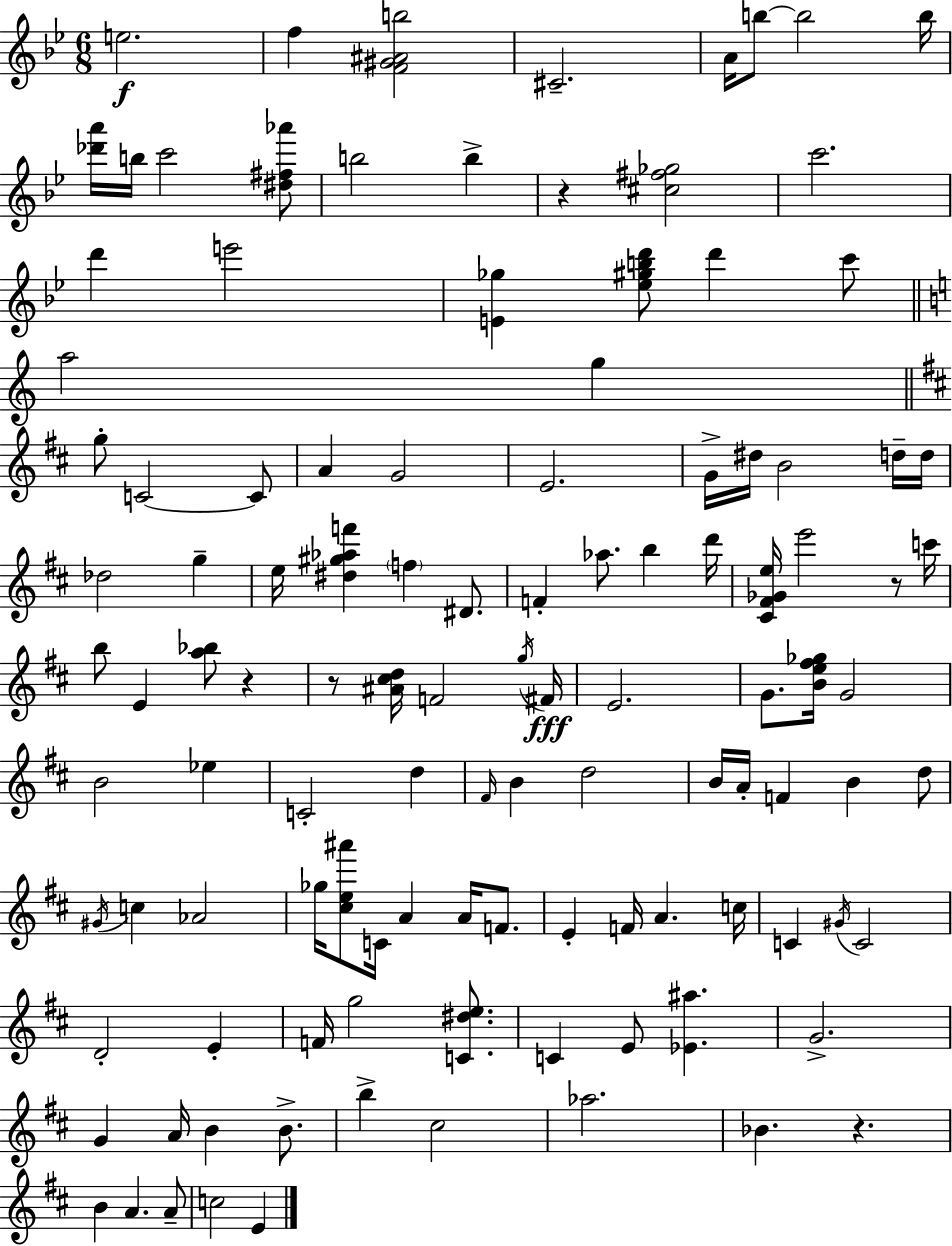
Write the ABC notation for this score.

X:1
T:
M:6/8
L:1/8
K:Bb
!f!=e6 | f2 [F^G^A=b]4 | !tenuto!^C6 | A/2 =b- =b4 =b/2 |
[_d'a']/2 =b/2 c'4 [^d^f_a'] | =b4 !accent!=b2 | z2 [^c^f_g]4 | c'6 |
d'2 =e'4 | [=E_g]2 [_e^g=bd'] d'2 c' ||
K:Am
a4 g2 ||
K:D
.g =C4- =C | A2 G4 | E6 | !accent!G/2 ^d/2 B4 !tenuto!=d/2 =d/2 |
_d4 !tenuto!g2 | e/2 [^d^g_a=f']2 =f2 ^D3/2 | .=F2 _a3/2 b2 d'/2 | [CF_Ge]/2 e'4 z =c'/2 |
b E2 [a_b] z2 | z [^Acd]/2 =F4 {/g/2} !fff!^F/2 | E6 | G3/2 [Bef_g]/2 =G4 |
B4 _e2 | .=C4 d2 | {F/2} B2 d4 | B/2 .A/2 =F2 B2 d |
{/^G/2} =c2 _A4 | _g/2 [ce^a'] =C/2 =A2 =A/2 =F3/2 | .E2 =F/2 A3 =c/2 | =C2 {/^G/2} =C4 |
.D4 .E2 | =F/2 g4 [=C^de]3/2 | =C2 E [_E^a]3 | !accent!G6 |
G2 A/2 B2 !accent!B3/2 | !accent!b2 c4 | _a6 | _B3 z3 |
B2 A3 !tenuto!A | =c4 E2 |]